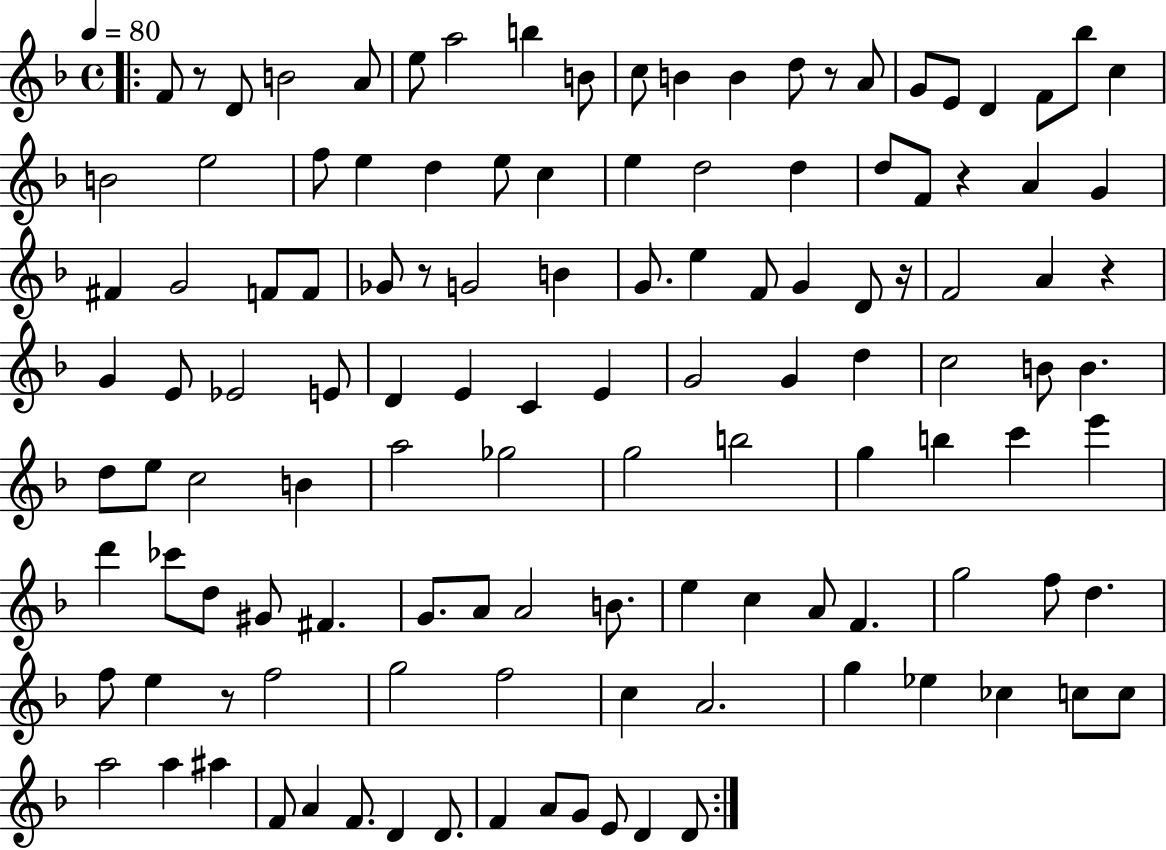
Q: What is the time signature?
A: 4/4